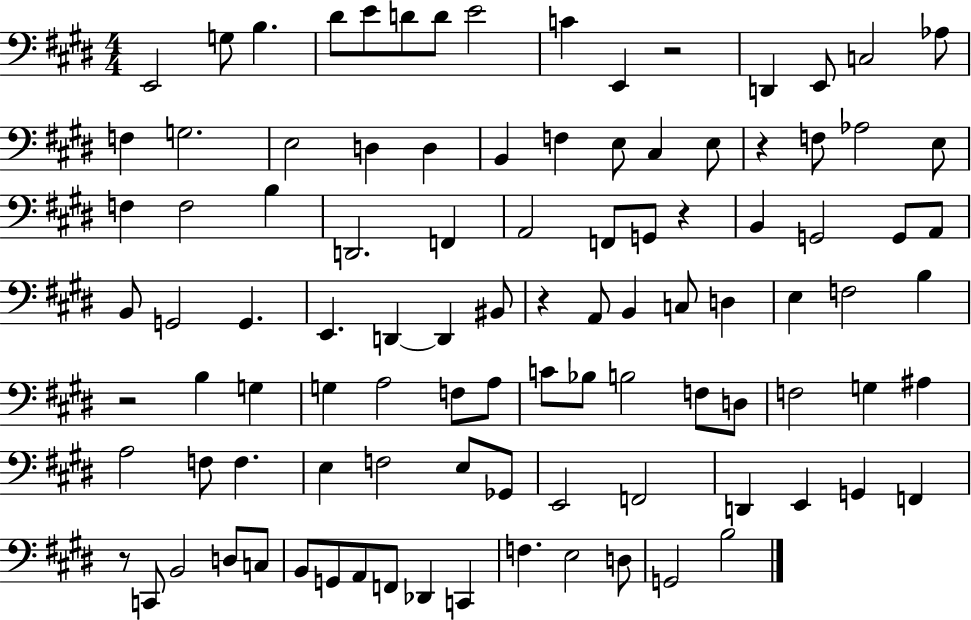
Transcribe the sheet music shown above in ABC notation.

X:1
T:
M:4/4
L:1/8
K:E clef=bass
E,,4 =G, B,3 | D E =D =D E4 | =C2 E,,2 z4 | =D,,2 E,, =C,4 _A, |
=F,2 =G,6 | E,4 =D,2 =D,2 | B,,2 =F,2 E, C,2 E, | z2 =F, _A,4 E, |
=F,2 =F,4 B,2 | =D,,6 =F,,2 | A,,4 =F,, =G,, z2 | B,,2 =G,,4 =G,, A,, |
B,, =G,,4 =G,,3 | E,,3 =D,,2- =D,,2 ^B,, | z2 A,, B,,2 =C, =D,2 | E,2 =F,4 B,2 |
z4 B,2 =G,2 | =G,2 A,4 =F, A, | =C _B, =B,4 =F, =D, | =F,4 =G,2 ^A,2 |
A,4 =F, =F,3 | E,2 =F,4 E, _G,, | E,,4 =F,,4 | =D,,2 E,,2 =G,,2 =F,,2 |
z =C,, B,,4 =D, =C, | B,, =G,, A,, =F,, _D,,2 =C,,2 | =F,3 E,4 =D, | =G,,4 B,4 |]